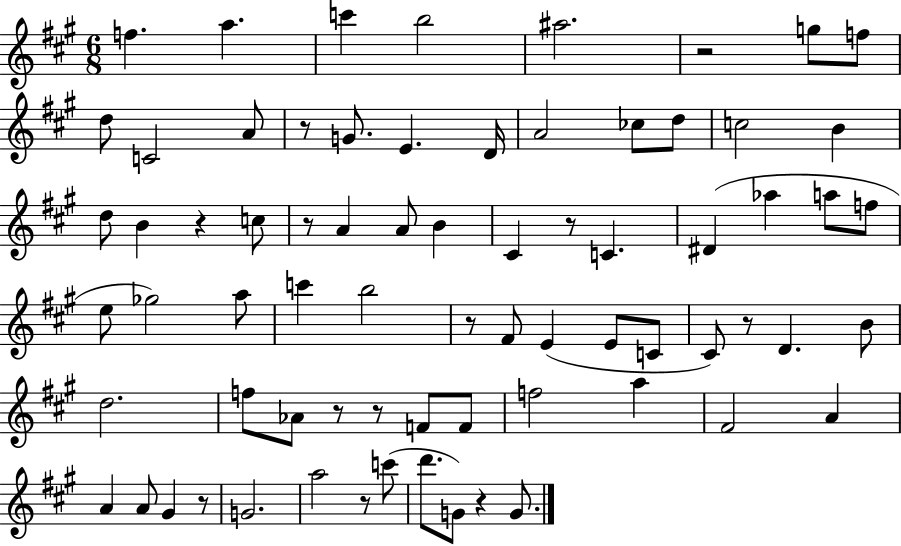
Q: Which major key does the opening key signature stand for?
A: A major